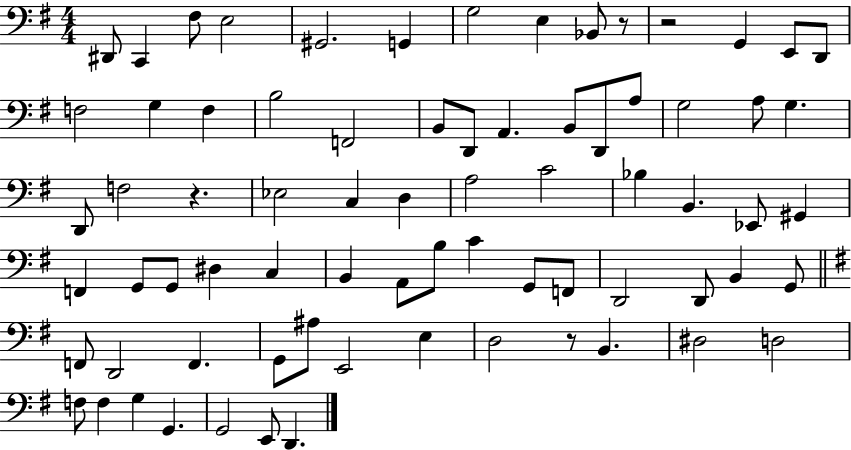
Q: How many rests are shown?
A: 4